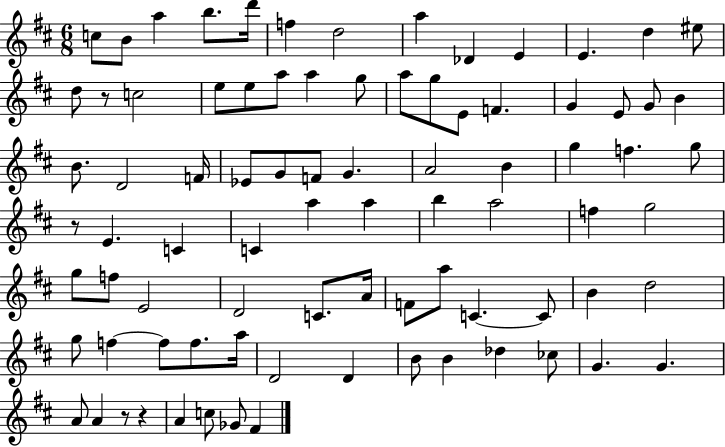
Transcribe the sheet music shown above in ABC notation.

X:1
T:
M:6/8
L:1/8
K:D
=c B a2 b3/2 d'/2 | =f2 d4 | a2 _D2 E2 | E3 d2 ^e |
d z =c4 | e e a a2 g | a g E =F3 | G2 E G B2 |
B3/2 D4 =F/2 | _E G =F G3 | A4 B2 | g2 =f3 g |
z E3 =C2 | =C2 a2 a2 | b2 a4 | =f2 g4 |
g =f E4 | D4 =C3/2 A/2 | =F a =C3- =C | B2 d4 |
g =f2- =f =f3/2 a/2 | D4 D2 | B B2 _d2 _c | G3 G3 |
A A2 z z2 | A2 =c _G F2 |]